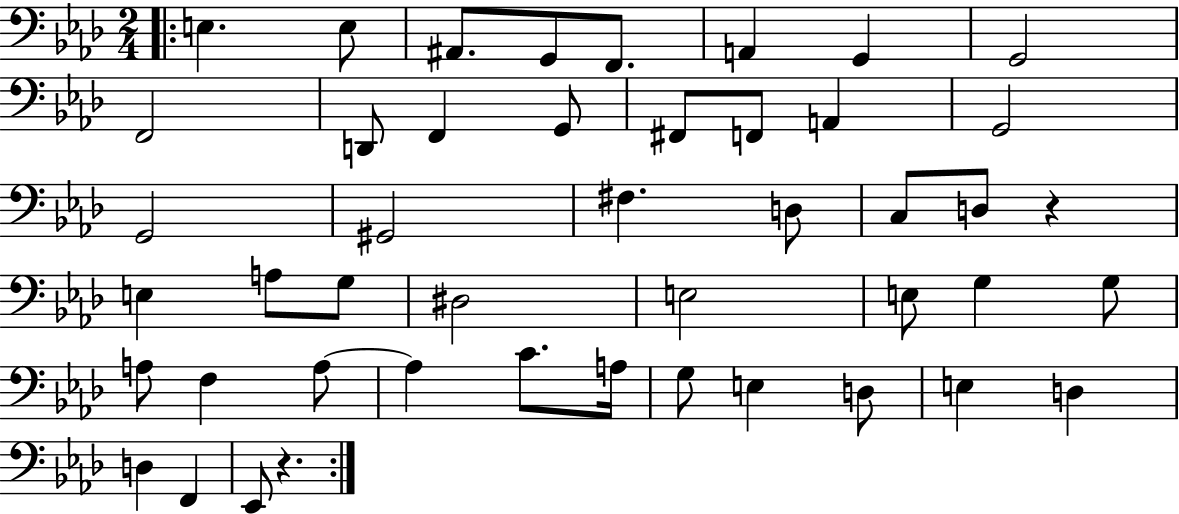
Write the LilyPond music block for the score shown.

{
  \clef bass
  \numericTimeSignature
  \time 2/4
  \key aes \major
  \repeat volta 2 { \bar ".|:" e4. e8 | ais,8. g,8 f,8. | a,4 g,4 | g,2 | \break f,2 | d,8 f,4 g,8 | fis,8 f,8 a,4 | g,2 | \break g,2 | gis,2 | fis4. d8 | c8 d8 r4 | \break e4 a8 g8 | dis2 | e2 | e8 g4 g8 | \break a8 f4 a8~ | a4 c'8. a16 | g8 e4 d8 | e4 d4 | \break d4 f,4 | ees,8 r4. | }
}